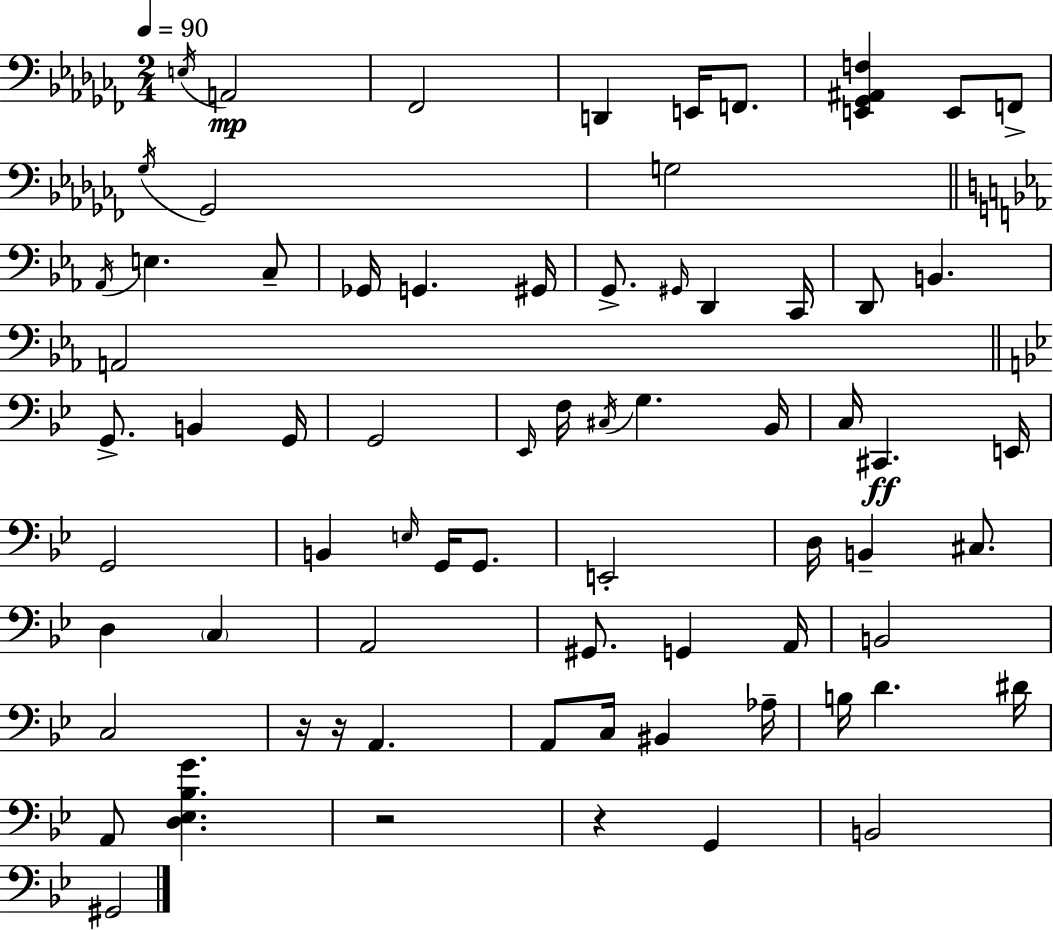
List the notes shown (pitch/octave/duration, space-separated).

{E3/s} A2/h Fb2/h D2/q E2/s F2/e. [E2,Gb2,A#2,F3]/q E2/e F2/e {Gb3/s} Gb2/h G3/h {Ab2/s} E3/q. C3/e Gb2/s G2/q. G#2/s G2/e. {G#2/s} D2/q C2/s D2/e B2/q. A2/h G2/e. B2/q G2/s G2/h {Eb2/s} F3/s {C#3/s} G3/q. Bb2/s C3/s C#2/q. E2/s G2/h B2/q {E3/s} G2/s G2/e. E2/h D3/s B2/q C#3/e. D3/q C3/q A2/h G#2/e. G2/q A2/s B2/h C3/h R/s R/s A2/q. A2/e C3/s B#2/q Ab3/s B3/s D4/q. D#4/s A2/e [D3,Eb3,Bb3,G4]/q. R/h R/q G2/q B2/h G#2/h